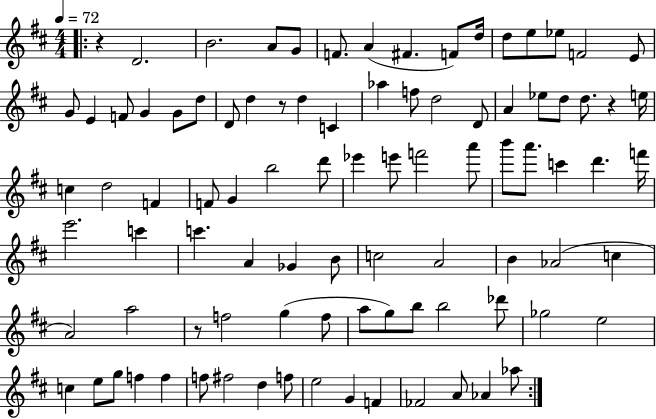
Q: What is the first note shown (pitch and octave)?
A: D4